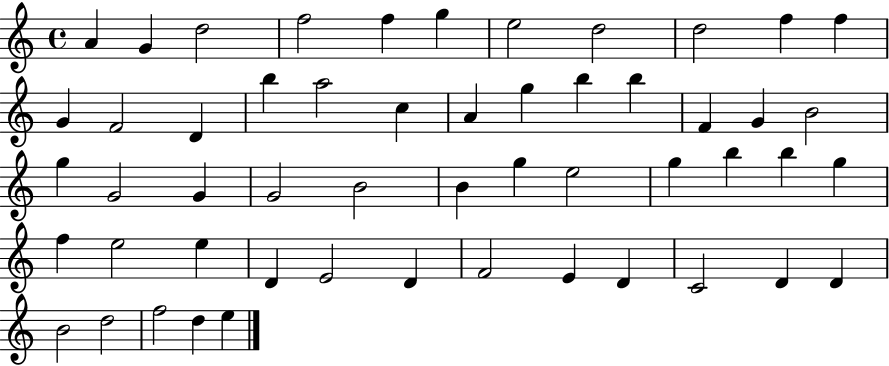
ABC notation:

X:1
T:
M:C
L:1/8
K:C
A2 G2 d4 | f4 f2 g2 | e4 d4 | d4 f2 f2 |
G2 F4 D2 | b2 a4 c2 | A2 g2 b2 b2 | F2 G2 B4 |
g2 G4 G2 | G4 B4 | B2 g2 e4 | g2 b2 b2 g2 |
f2 e4 e2 | D2 E4 D2 | F4 E2 D2 | C4 D2 D2 |
B4 d4 | f4 d2 e2 |]